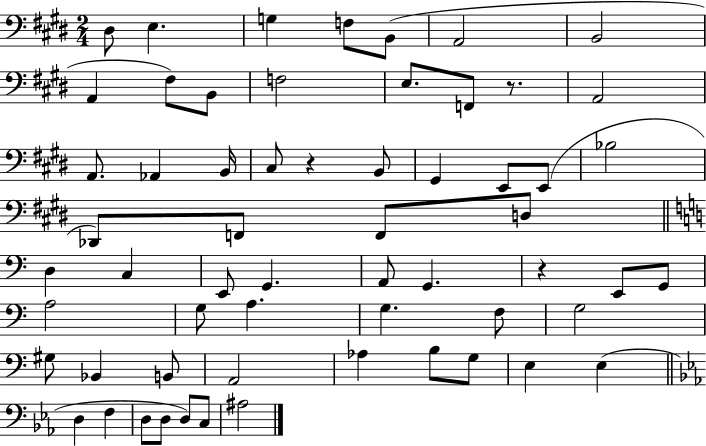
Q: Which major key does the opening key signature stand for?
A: E major